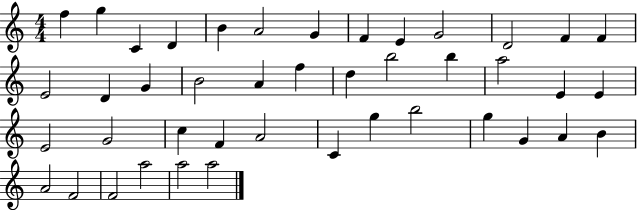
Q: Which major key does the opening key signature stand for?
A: C major